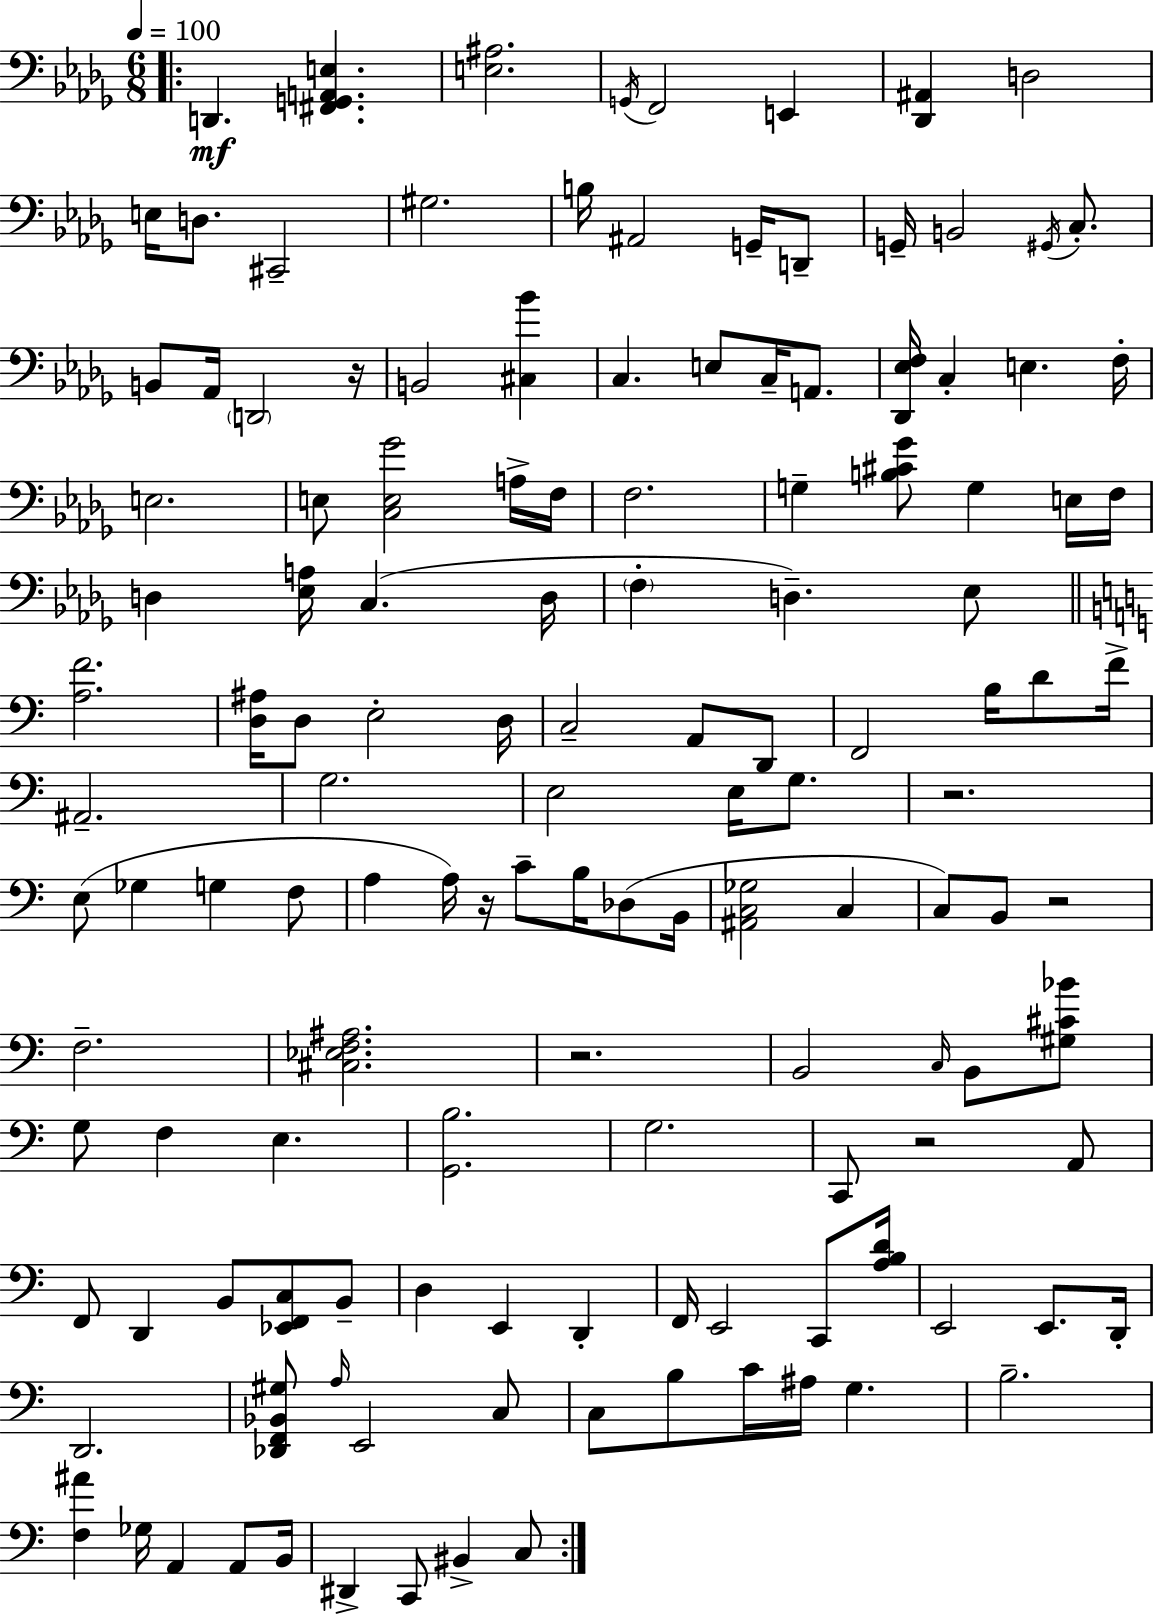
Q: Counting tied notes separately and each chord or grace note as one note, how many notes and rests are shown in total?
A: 136